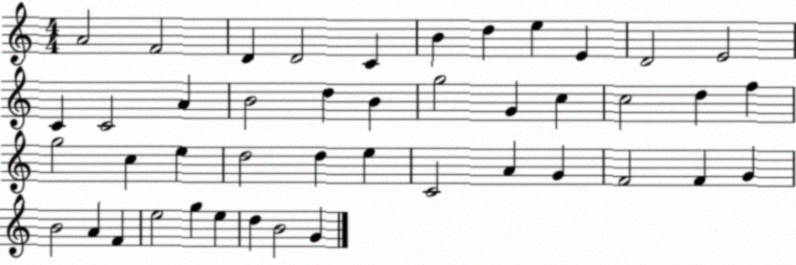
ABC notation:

X:1
T:
M:4/4
L:1/8
K:C
A4 F4 | D2 D4 C2 | B2 d2 e2 E2 | D4 E4 |
C2 C4 A2 | B4 d2 B2 | g4 G2 c2 | c4 d2 f2 |
g4 c2 e2 | d4 d2 e2 | C4 A2 G2 | F4 F2 G2 |
B4 A2 F2 | e4 g2 e2 | d2 B4 G2 |]